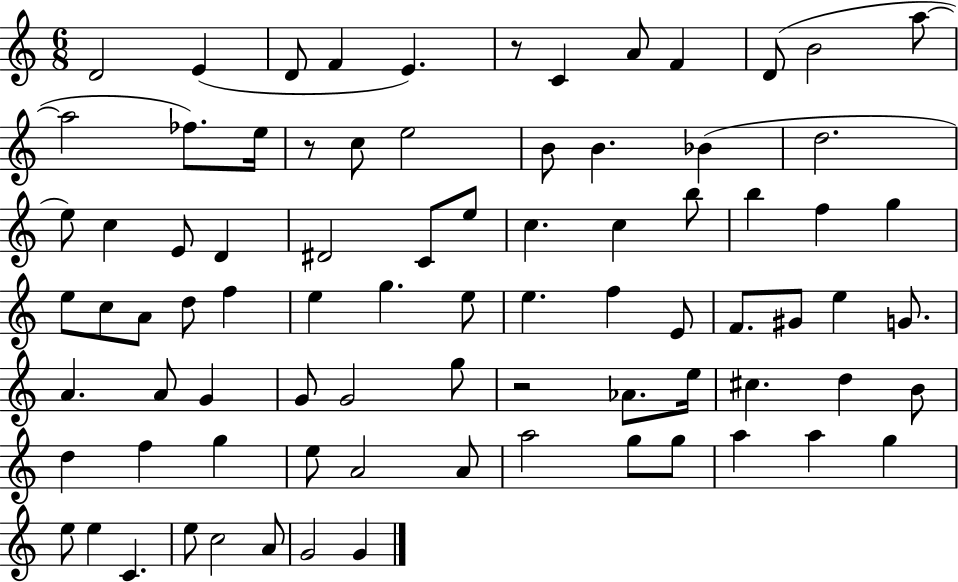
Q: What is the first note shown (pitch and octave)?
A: D4